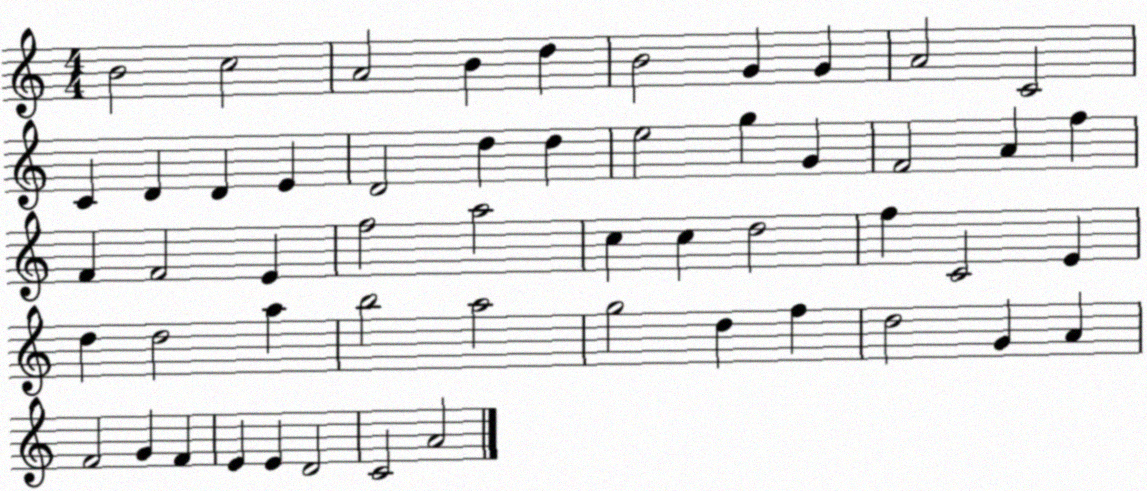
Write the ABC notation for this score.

X:1
T:
M:4/4
L:1/8
K:C
B4 c4 | A4 B2 d2 | B4 G2 G2 | A4 C4 |
C2 D2 D2 E2 | D4 d2 d2 | e4 g2 G2 | F4 A2 f2 |
F2 F4 E2 | f4 a4 | c2 c2 d4 | f2 C4 E2 |
d2 d4 a2 | b4 a4 | g4 d2 f2 | d4 G2 A2 |
F4 G2 F2 | E2 E2 D4 | C4 A4 |]